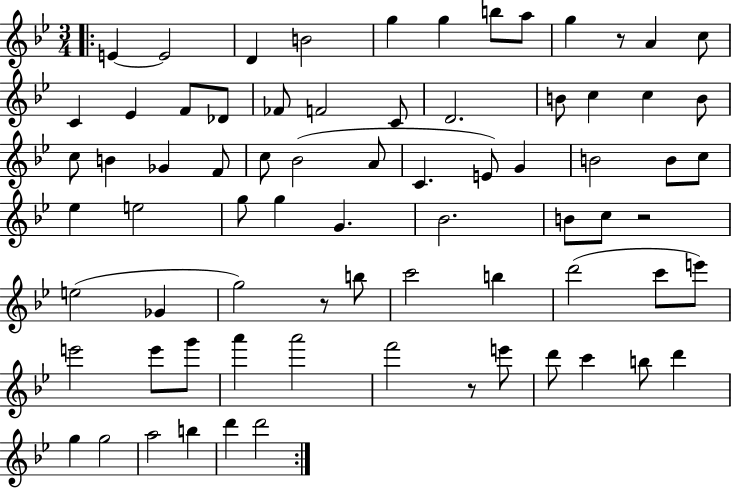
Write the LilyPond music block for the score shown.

{
  \clef treble
  \numericTimeSignature
  \time 3/4
  \key bes \major
  \repeat volta 2 { \bar ".|:" e'4~ e'2 | d'4 b'2 | g''4 g''4 b''8 a''8 | g''4 r8 a'4 c''8 | \break c'4 ees'4 f'8 des'8 | fes'8 f'2 c'8 | d'2. | b'8 c''4 c''4 b'8 | \break c''8 b'4 ges'4 f'8 | c''8 bes'2( a'8 | c'4. e'8) g'4 | b'2 b'8 c''8 | \break ees''4 e''2 | g''8 g''4 g'4. | bes'2. | b'8 c''8 r2 | \break e''2( ges'4 | g''2) r8 b''8 | c'''2 b''4 | d'''2( c'''8 e'''8) | \break e'''2 e'''8 g'''8 | a'''4 a'''2 | f'''2 r8 e'''8 | d'''8 c'''4 b''8 d'''4 | \break g''4 g''2 | a''2 b''4 | d'''4 d'''2 | }
}